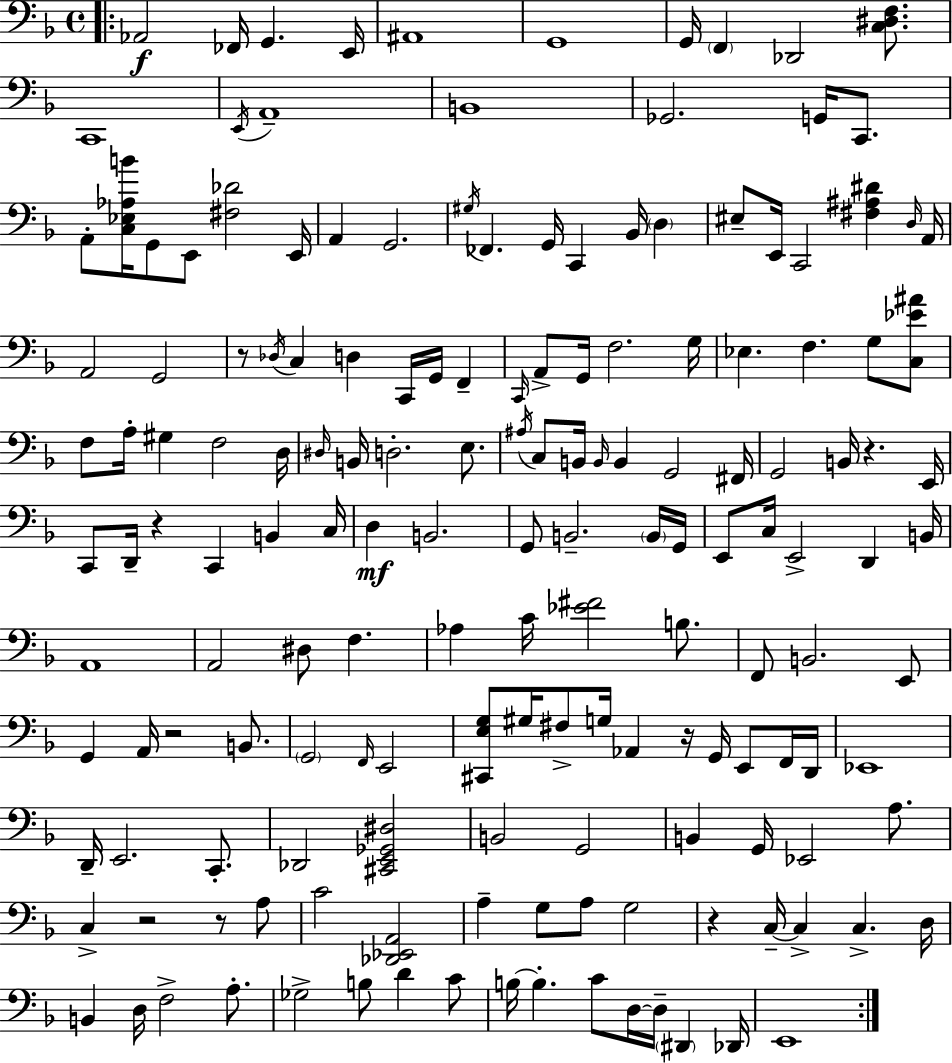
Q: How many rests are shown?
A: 8